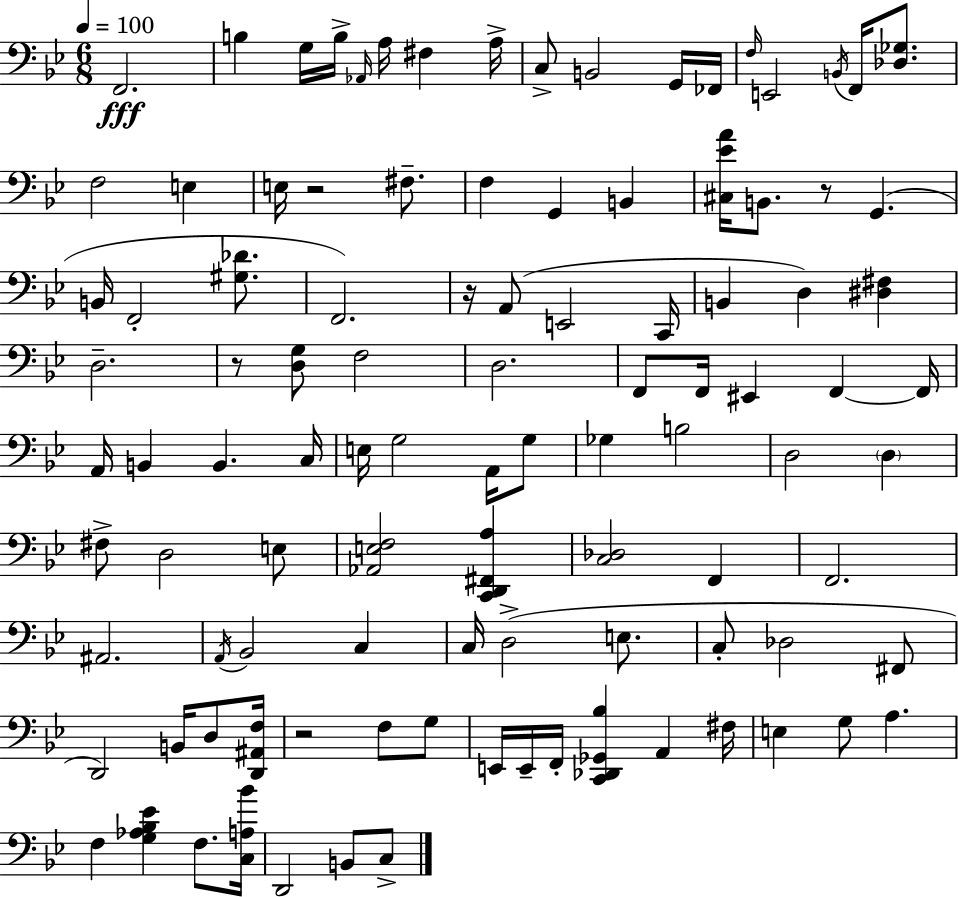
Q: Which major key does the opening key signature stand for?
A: Bb major